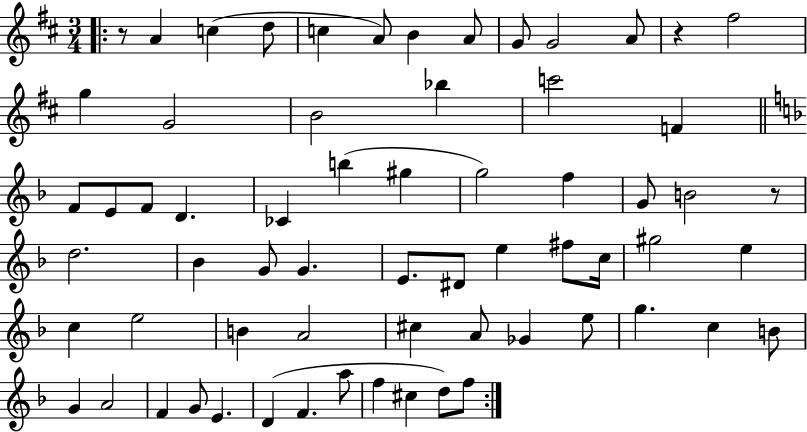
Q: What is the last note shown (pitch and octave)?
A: F5